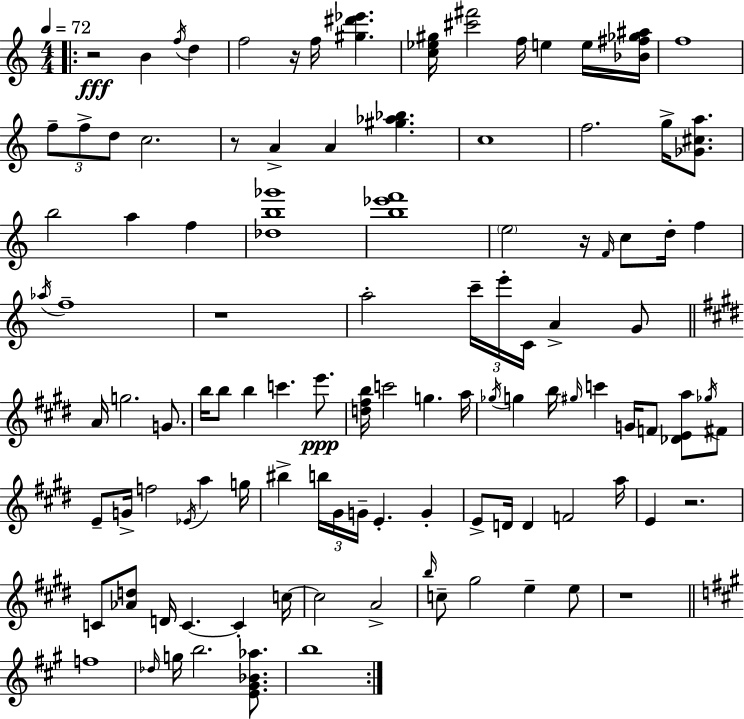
{
  \clef treble
  \numericTimeSignature
  \time 4/4
  \key c \major
  \tempo 4 = 72
  \repeat volta 2 { \bar ".|:" r2\fff b'4 \acciaccatura { f''16 } d''4 | f''2 r16 f''16 <gis'' dis''' ees'''>4. | <c'' ees'' gis''>16 <cis''' fis'''>2 f''16 e''4 e''16 <bes' fis'' ges'' ais''>16 | f''1 | \break \tuplet 3/2 { f''8-- f''8-> d''8 } c''2. | r8 a'4-> a'4 <gis'' aes'' bes''>4. | c''1 | f''2. g''16-> <ges' cis'' a''>8. | \break b''2 a''4 f''4 | <des'' b'' ges'''>1 | <b'' ees''' f'''>1 | \parenthesize e''2 r16 \grace { f'16 } c''8 d''16-. f''4 | \break \acciaccatura { aes''16 } f''1-- | r1 | a''2-. \tuplet 3/2 { c'''16-- e'''16-. c'16 } a'4-> g'8 | \bar "||" \break \key e \major a'16 g''2. g'8. | b''16 b''8 b''4 c'''4. e'''8.\ppp | <d'' fis'' b''>16 c'''2 g''4. a''16 | \acciaccatura { ges''16 } g''4 b''16 \grace { gis''16 } c'''4 g'16 f'8 <des' e' a''>8 \acciaccatura { ges''16 } fis'8 | \break e'8-- g'16-> f''2 \acciaccatura { ees'16 } a''4 g''16 | bis''4-> \tuplet 3/2 { b''16 gis'16 g'16-- } e'4.-. g'4-. | e'8-> d'16 d'4 f'2 a''16 | e'4 r2. | \break c'8 <aes' d''>8 d'16 c'4.~ c'4-. c''16~ | c''2 a'2-> | \grace { b''16 } c''8-- gis''2 e''4-- e''8 | r1 | \break \bar "||" \break \key a \major f''1 | \grace { des''16 } g''16 b''2. <e' gis' bes' aes''>8. | b''1 | }
}